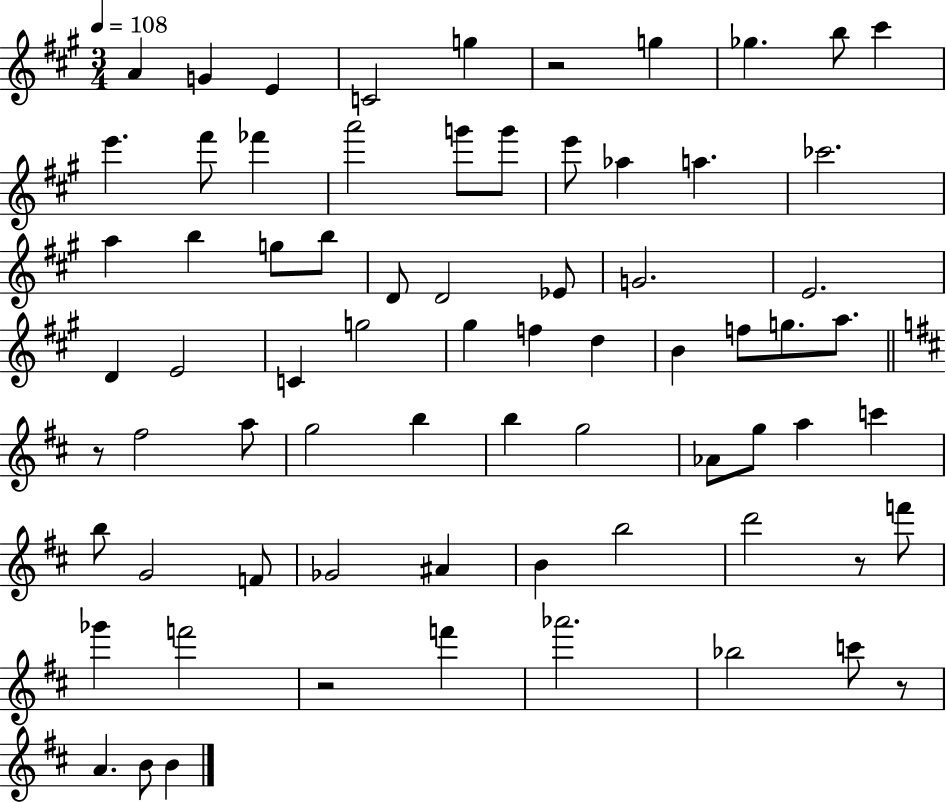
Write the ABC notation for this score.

X:1
T:
M:3/4
L:1/8
Q:1/4=108
K:A
A2 =G2 E2 | =C4 =g2 | z4 =g2 | _g3 b c'2 |
e'3 f' _f'2 | a'4 =g' =g' | e' _a2 =a3 | _c'6 |
a2 b2 =g b | D D4 _E | =G6 | E6 |
D2 E4 | =C2 =g4 | g2 =f2 d2 | B2 =f =g3/2 a3/2 ||
K:D
z f4 a | g4 b2 | b2 g4 | _A g =a2 =c'2 |
b G4 =F | _G4 ^A2 | B2 b4 | d'4 z =f' |
_g'2 =f'4 | z4 =f'2 | _a'6 | _b4 =c' z |
A3 B B2 |]